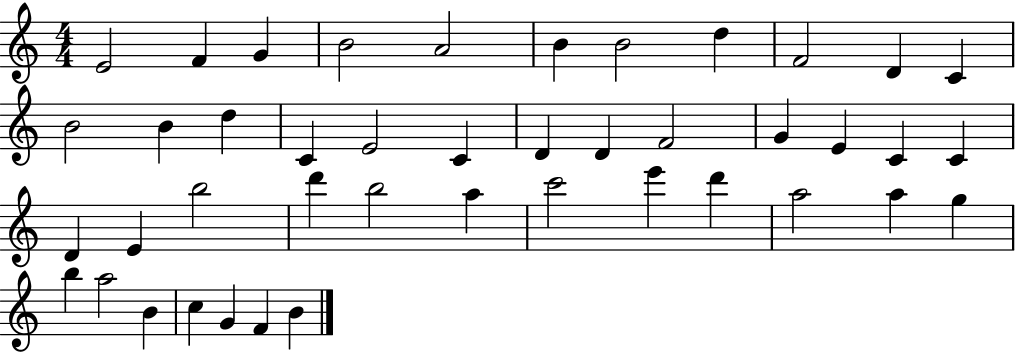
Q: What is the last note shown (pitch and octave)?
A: B4